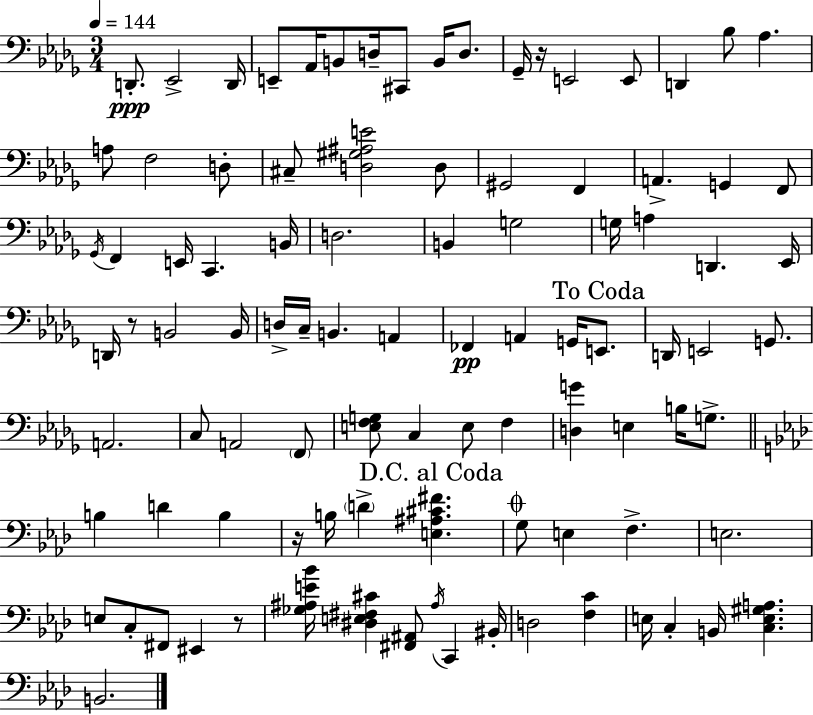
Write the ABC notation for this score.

X:1
T:
M:3/4
L:1/8
Q:1/4=144
K:Bbm clef=bass
!ppp!.=D,,3/2 !accent!E,,4 =D,,/2 | !tenuto!=E,, A,,/2 =B,, !tenuto!=D,/2 ^C,, =B,,/2 =D,3/2 | !tenuto!G,,/2 z/2 =E,,4 =E,, | =D,,2 B, A,3 |
=A, F,4 .=D, | !tenuto!^C, [=D,^G,^A,=E]4 =D, | ^G,,4 F,,2 | !accent!=A,,3 =G,,2 F,, |
{/G,,/2} F,,2 =E,,/2 C,,3 =B,,/2 | =D,6 | =B,,2 =G,4 | =G,/2 =A,2 =D,,3 E,,/2 |
=D,,/2 z =B,,4 =B,,/2 | !accent!=D,/2 !tenuto!C,/2 =B,,3 =A,,2 | !pp!_F,,2 =A,,2 =G,,/2 =E,,3/2 "^To Coda"| =D,,/2 =E,,4 =G,,3/2 |
=A,,6 | C, =A,,4 F,, | [=E,F,=G,] C,2 =E, F,2 | [=D,=G]2 =E,2 =B,/2 !accent!=G,3/2 ||
K:Fm clef=bass
=B,2 =D2 =B,2 | z/2 =B,/2 !accent!=D2 [=E,^A,^C^F]3 "^D.C. al Coda"| !coda!G, =E,2 !accent!F,3 | =E,6 |
=E, .C, ^F,, ^E,,2 z | [_G,^A,=EB]/2 [^D,=E,^F,^C]2 [^F,,^A,,] {/^A,/2} =C,,2 .^B,,/2 | =D,4 [F,C]2 | =E,/2 .C,2 =B,,/2 [C,=E,^G,=A,]3 |
=B,,6 |]